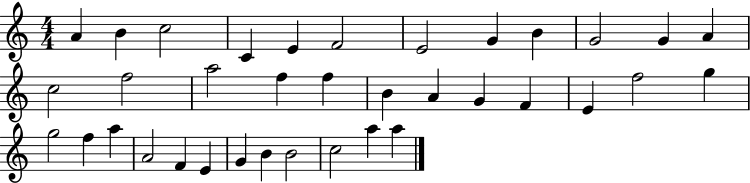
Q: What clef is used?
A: treble